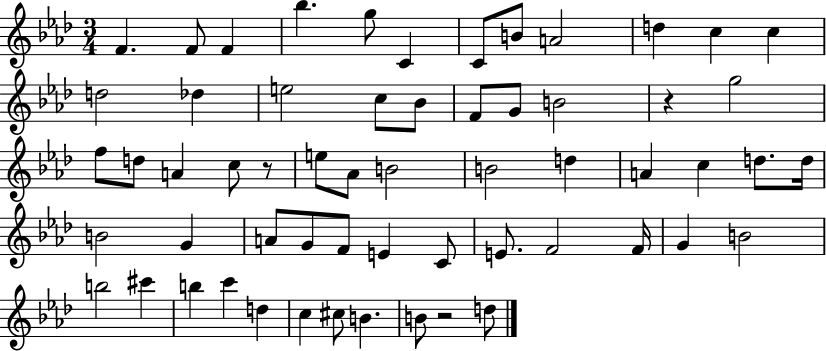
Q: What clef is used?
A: treble